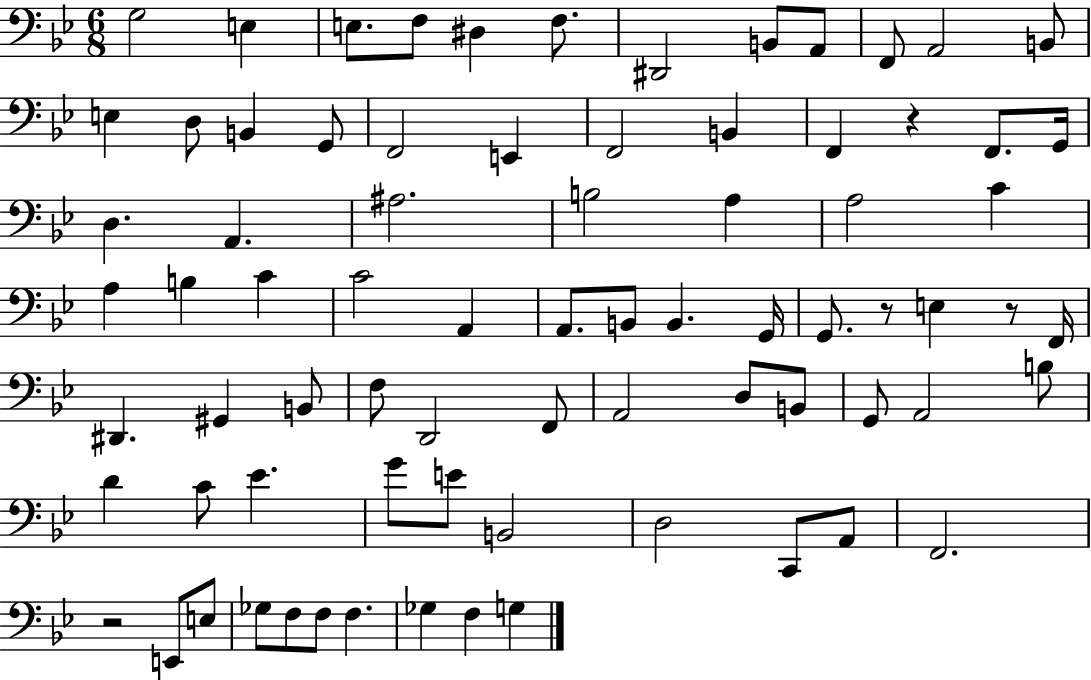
G3/h E3/q E3/e. F3/e D#3/q F3/e. D#2/h B2/e A2/e F2/e A2/h B2/e E3/q D3/e B2/q G2/e F2/h E2/q F2/h B2/q F2/q R/q F2/e. G2/s D3/q. A2/q. A#3/h. B3/h A3/q A3/h C4/q A3/q B3/q C4/q C4/h A2/q A2/e. B2/e B2/q. G2/s G2/e. R/e E3/q R/e F2/s D#2/q. G#2/q B2/e F3/e D2/h F2/e A2/h D3/e B2/e G2/e A2/h B3/e D4/q C4/e Eb4/q. G4/e E4/e B2/h D3/h C2/e A2/e F2/h. R/h E2/e E3/e Gb3/e F3/e F3/e F3/q. Gb3/q F3/q G3/q